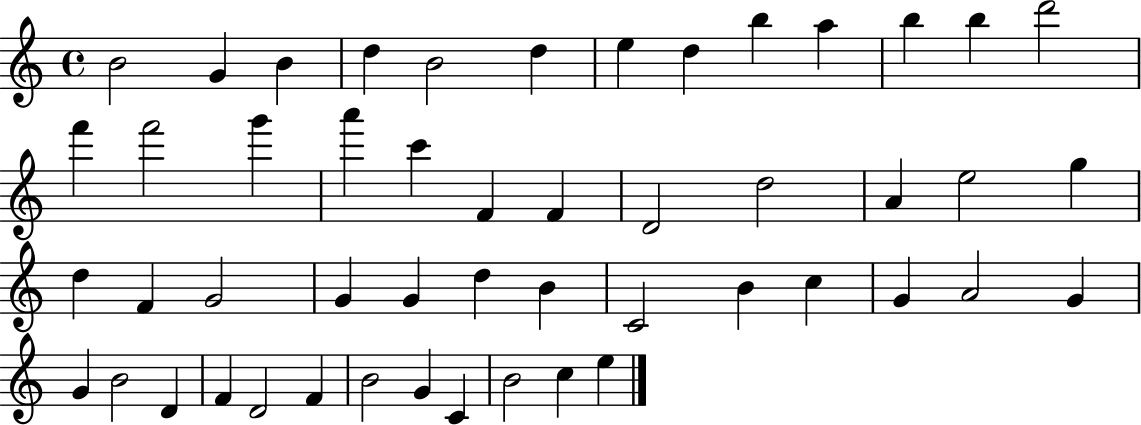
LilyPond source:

{
  \clef treble
  \time 4/4
  \defaultTimeSignature
  \key c \major
  b'2 g'4 b'4 | d''4 b'2 d''4 | e''4 d''4 b''4 a''4 | b''4 b''4 d'''2 | \break f'''4 f'''2 g'''4 | a'''4 c'''4 f'4 f'4 | d'2 d''2 | a'4 e''2 g''4 | \break d''4 f'4 g'2 | g'4 g'4 d''4 b'4 | c'2 b'4 c''4 | g'4 a'2 g'4 | \break g'4 b'2 d'4 | f'4 d'2 f'4 | b'2 g'4 c'4 | b'2 c''4 e''4 | \break \bar "|."
}